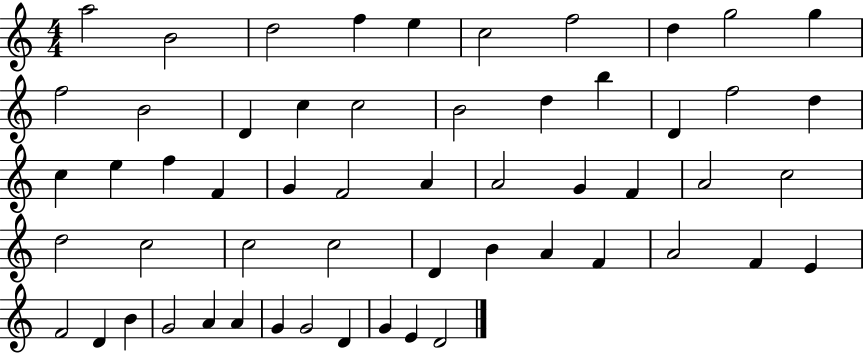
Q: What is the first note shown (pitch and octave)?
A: A5